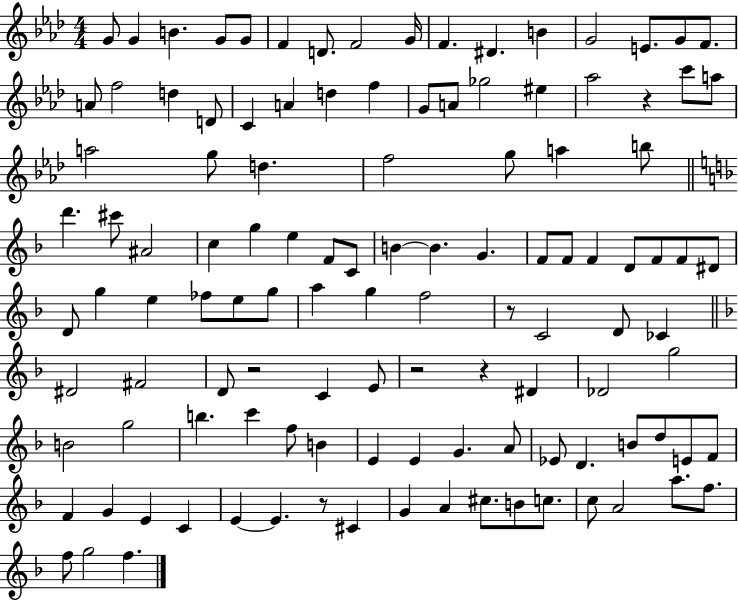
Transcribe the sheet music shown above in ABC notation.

X:1
T:
M:4/4
L:1/8
K:Ab
G G2 =B3 G G | F2 =D3/2 F4 G/2 | F3 ^D3 =B2 | G4 =E3/2 G F3/2 |
=A f4 =d2 =D | C2 =A2 =d2 f2 | G =A _g4 ^e2 | a4 z2 c' =a |
=a4 g =d3 | f4 g =a2 =b ||
K:F
d'3 ^c' ^A4 | c2 g2 e2 F C | =B2- =B3 G3 | F F F2 D F F ^D |
D g2 e2 _f e g | a2 g2 f4 | z C4 D _C2 ||
K:F
^D4 ^F4 | D z4 C2 E | z4 z2 ^D2 | _D4 g4 |
=B4 g4 | =b3 c'2 f =B2 | E2 E2 G3 A | _E D3 =B d =E F |
F2 G2 E2 C2 | E2- E3 z ^C2 | G2 A2 ^c3/2 =B =c3/2 | c A4 a3/2 f3/2 |
f g4 f3 |]